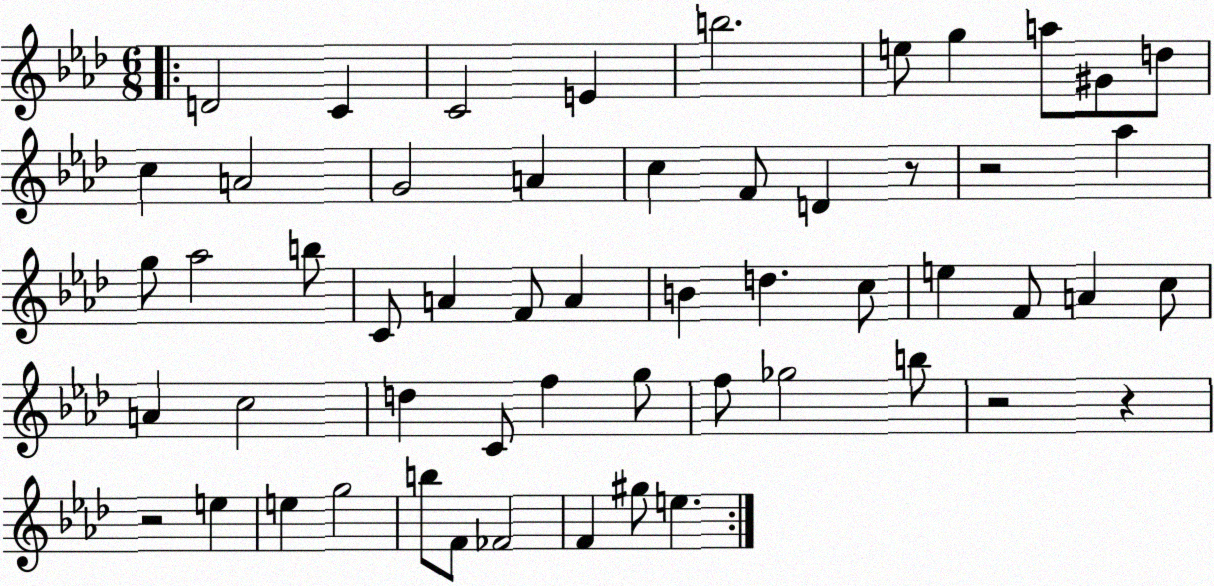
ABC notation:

X:1
T:
M:6/8
L:1/8
K:Ab
|: =D4 C2 | C4 =E2 | =b6 | =e g2 =a ^G =d |
c2 =A4 | G4 =A2 | c2 F =D2 z | z4 a2 |
g a4 =b | C =A2 F =A2 | =B2 =d3 c | =e2 F =A2 c |
=A2 c4 | =d2 C f2 g | f _g4 =b | z4 z2 |
z4 =e2 | =e2 g4 | =b F _F4 | F2 ^g =e3 :|